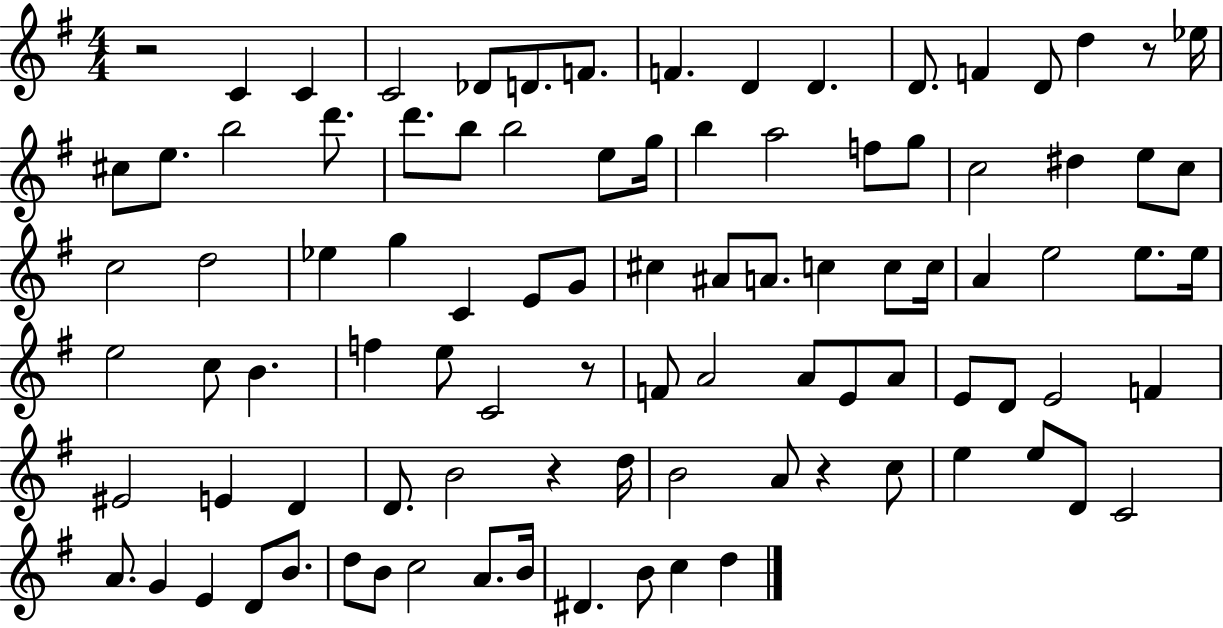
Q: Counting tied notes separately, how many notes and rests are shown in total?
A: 95